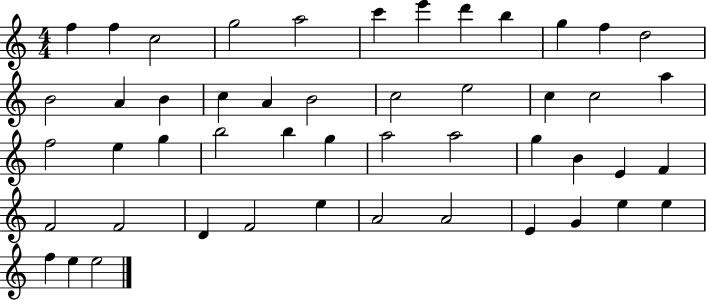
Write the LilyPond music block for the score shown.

{
  \clef treble
  \numericTimeSignature
  \time 4/4
  \key c \major
  f''4 f''4 c''2 | g''2 a''2 | c'''4 e'''4 d'''4 b''4 | g''4 f''4 d''2 | \break b'2 a'4 b'4 | c''4 a'4 b'2 | c''2 e''2 | c''4 c''2 a''4 | \break f''2 e''4 g''4 | b''2 b''4 g''4 | a''2 a''2 | g''4 b'4 e'4 f'4 | \break f'2 f'2 | d'4 f'2 e''4 | a'2 a'2 | e'4 g'4 e''4 e''4 | \break f''4 e''4 e''2 | \bar "|."
}